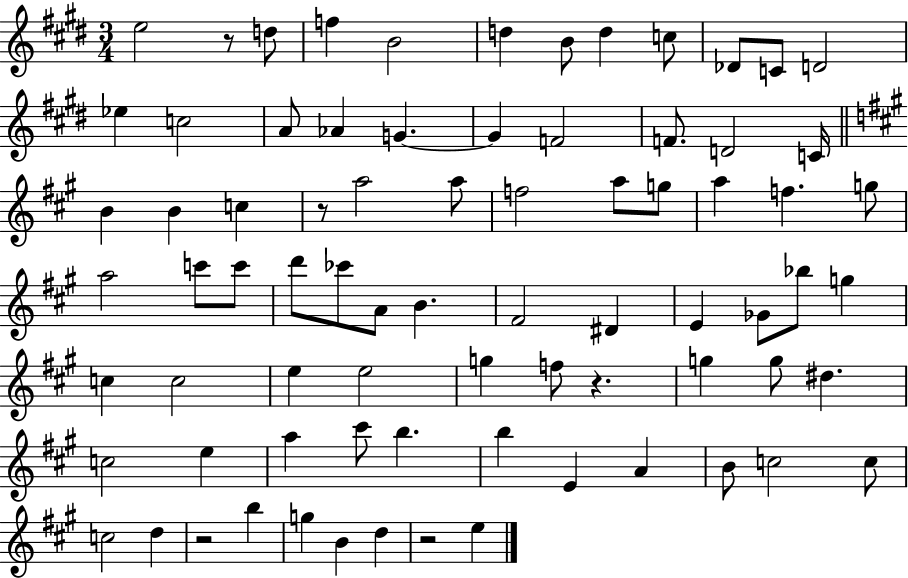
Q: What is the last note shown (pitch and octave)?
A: E5